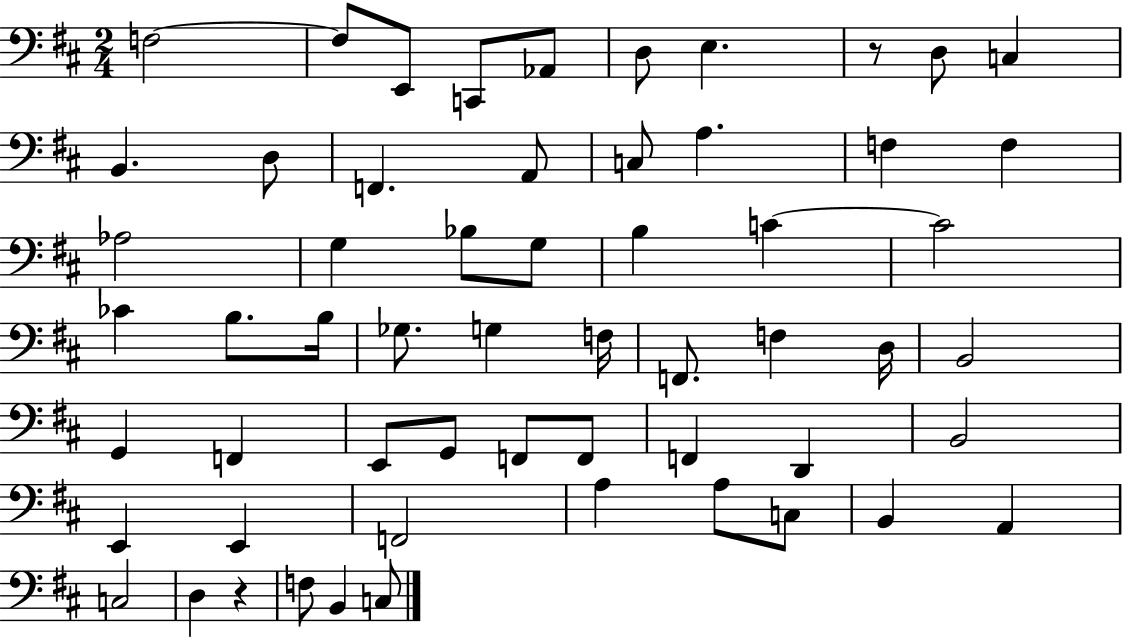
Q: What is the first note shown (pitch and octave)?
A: F3